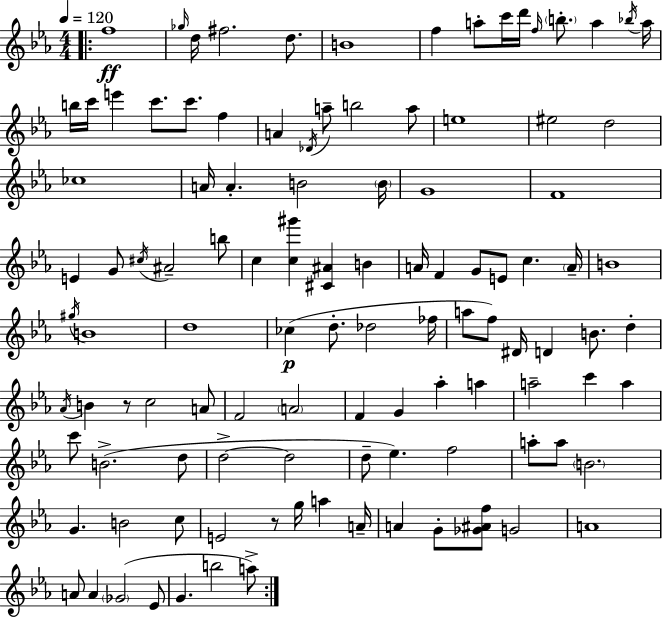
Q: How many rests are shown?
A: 2